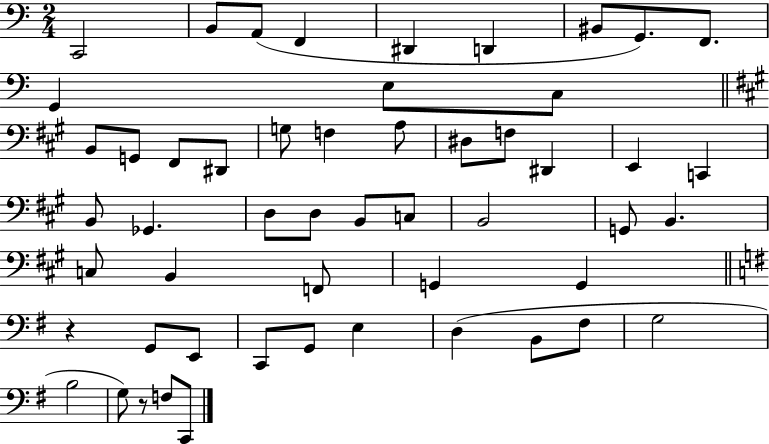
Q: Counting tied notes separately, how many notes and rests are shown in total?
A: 53